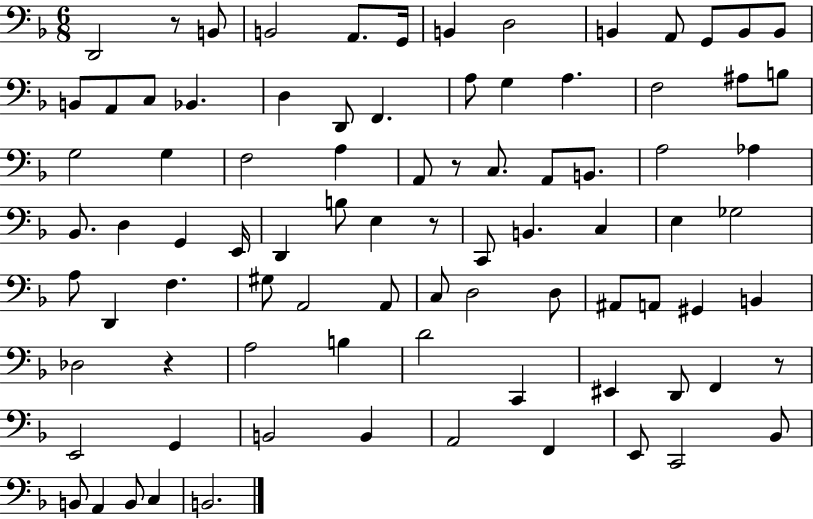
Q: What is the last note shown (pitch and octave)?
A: B2